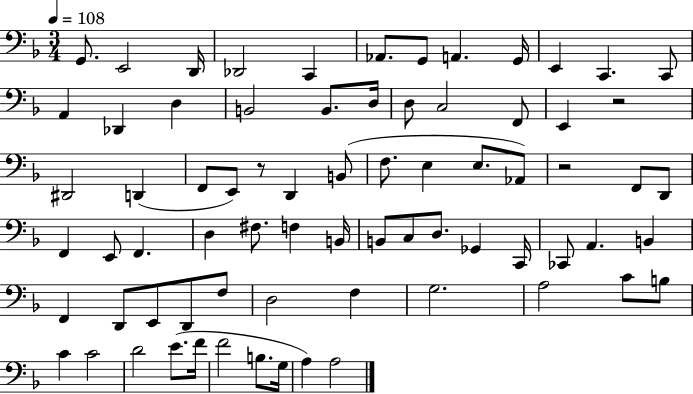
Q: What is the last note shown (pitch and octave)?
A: A3